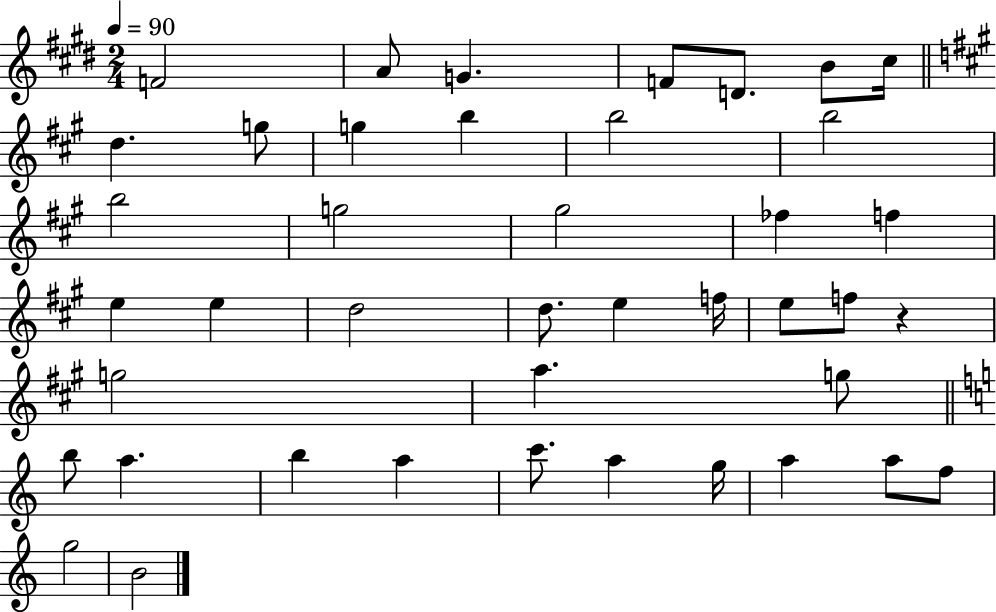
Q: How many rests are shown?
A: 1